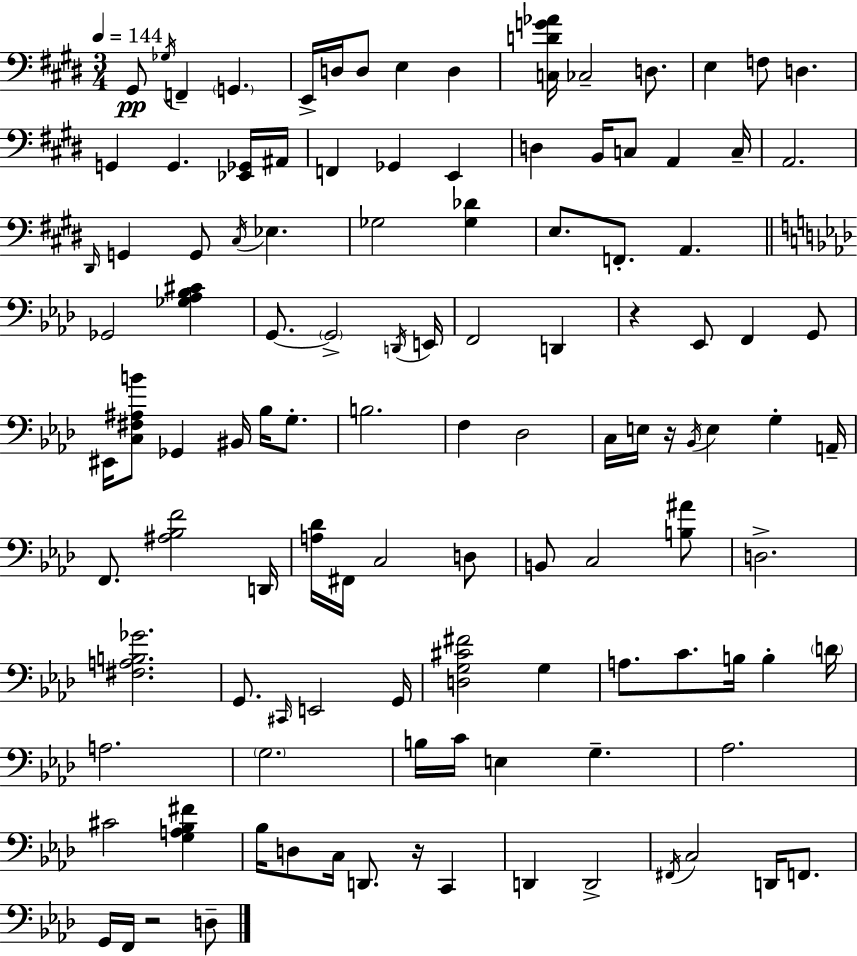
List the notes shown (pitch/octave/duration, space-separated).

G#2/e {Gb3/s} F2/q G2/q. E2/s D3/s D3/e E3/q D3/q [C3,D4,G4,Ab4]/s Cb3/h D3/e. E3/q F3/e D3/q. G2/q G2/q. [Eb2,Gb2]/s A#2/s F2/q Gb2/q E2/q D3/q B2/s C3/e A2/q C3/s A2/h. {D#2/s} G2/q G2/e {C#3/s} Eb3/q. Gb3/h [Gb3,Db4]/q E3/e. F2/e. A2/q. Gb2/h [Gb3,Ab3,Bb3,C#4]/q G2/e. G2/h {D2/s} E2/s F2/h D2/q R/q Eb2/e F2/q G2/e E#2/s [C3,F#3,A#3,B4]/e Gb2/q B#2/s Bb3/s G3/e. B3/h. F3/q Db3/h C3/s E3/s R/s {Bb2/s} E3/q G3/q A2/s F2/e. [A#3,Bb3,F4]/h D2/s [A3,Db4]/s F#2/s C3/h D3/e B2/e C3/h [B3,A#4]/e D3/h. [F#3,A3,B3,Gb4]/h. G2/e. {C#2/s} E2/h G2/s [D3,G3,C#4,F#4]/h G3/q A3/e. C4/e. B3/s B3/q D4/s A3/h. G3/h. B3/s C4/s E3/q G3/q. Ab3/h. C#4/h [G3,A3,Bb3,F#4]/q Bb3/s D3/e C3/s D2/e. R/s C2/q D2/q D2/h {F#2/s} C3/h D2/s F2/e. G2/s F2/s R/h D3/e